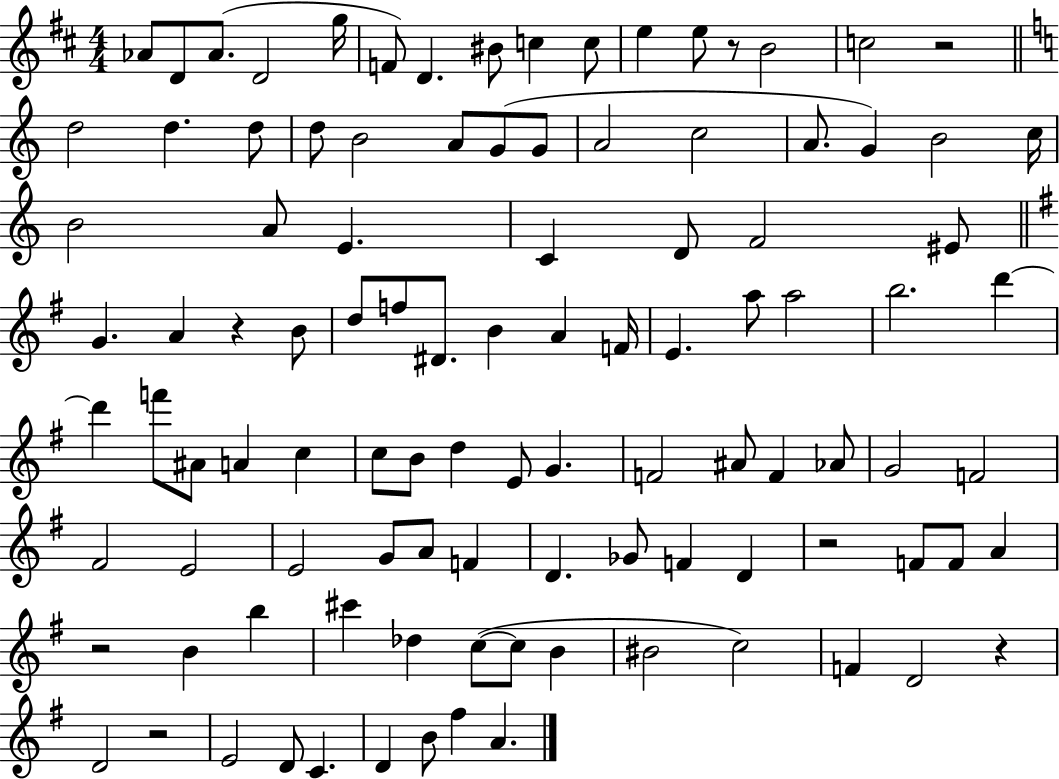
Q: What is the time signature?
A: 4/4